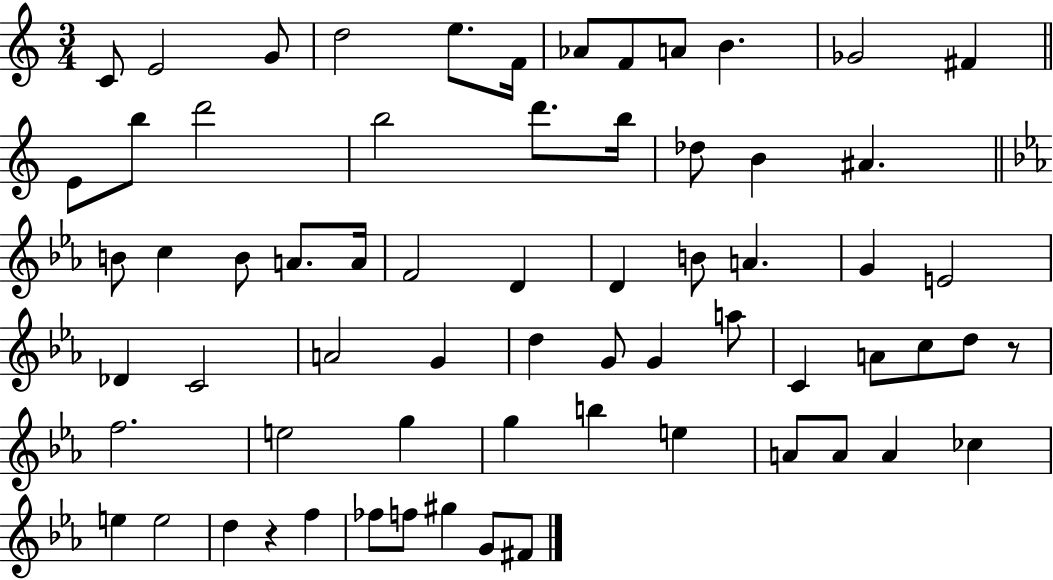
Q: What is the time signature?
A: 3/4